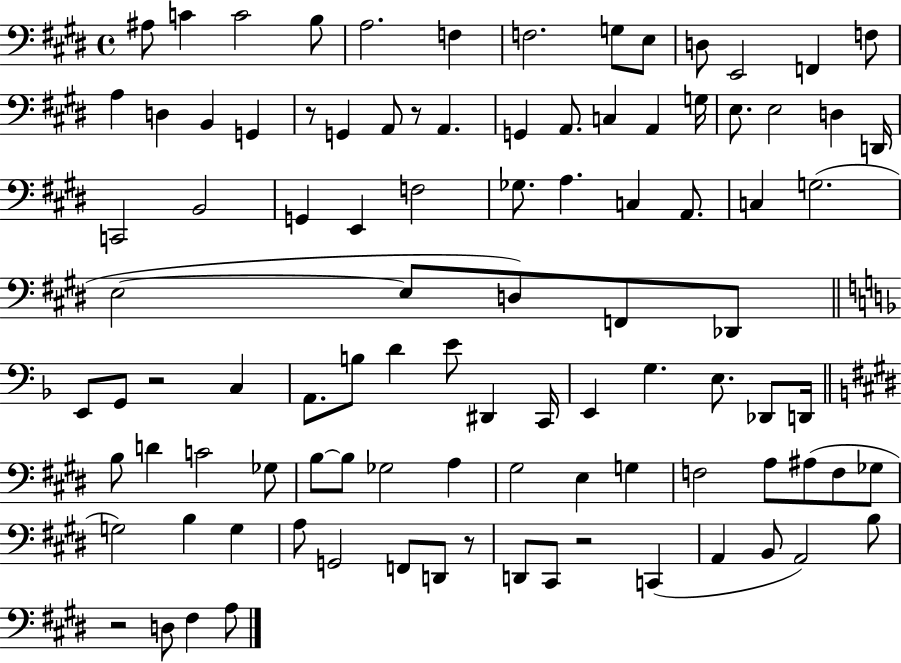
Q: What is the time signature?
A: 4/4